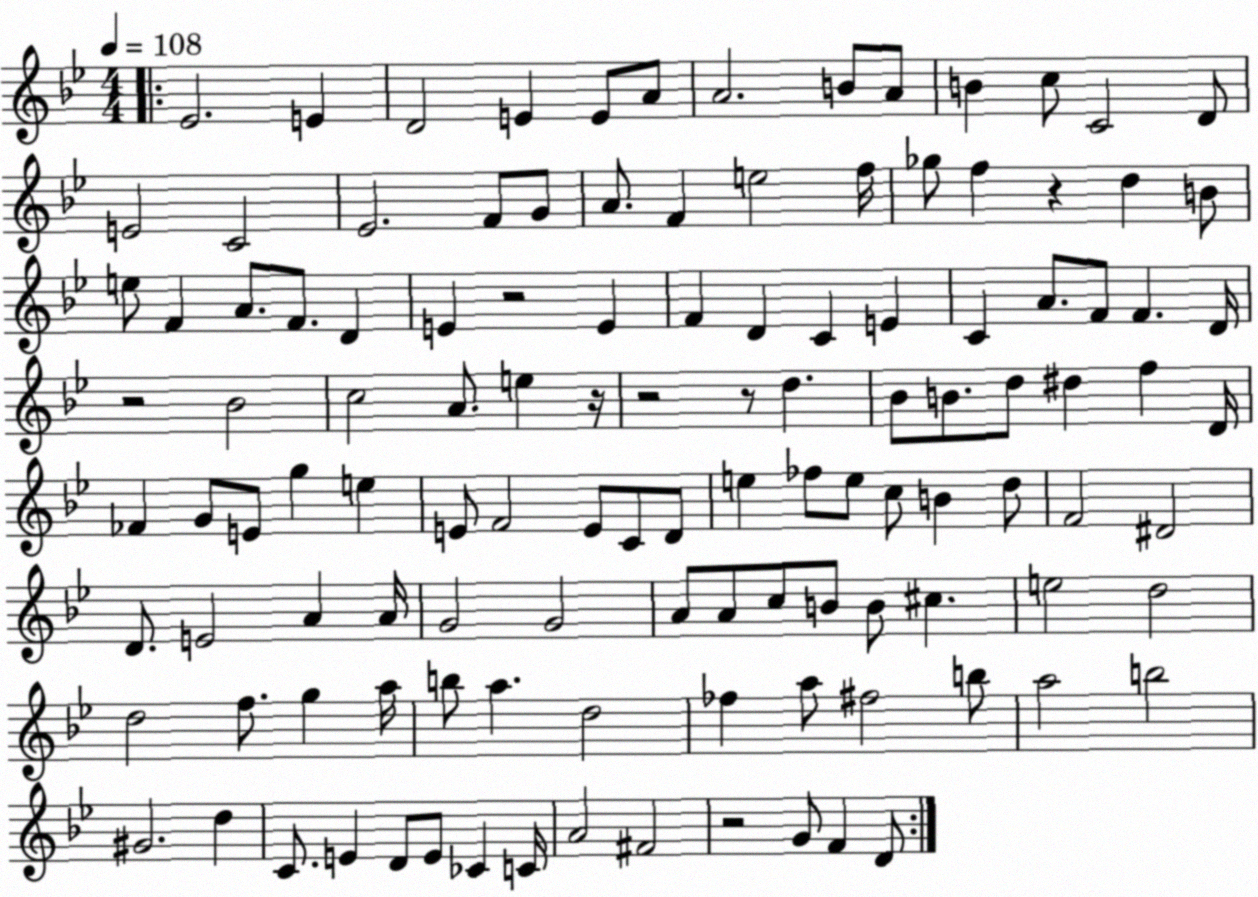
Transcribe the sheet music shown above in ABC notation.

X:1
T:
M:4/4
L:1/8
Q:1/4=108
K:Bb
|: E6 =E2 | D4 =E2 =E A | A6 =B A | =B2 c C4 D |
=E4 C4 | E6 F G | A3/2 F2 =e4 f/2 | _g f2 z2 d2 =B |
=e F2 A3/2 F3/2 D2 | =E2 z4 =E2 | F2 D2 C2 =E2 | C2 A3/2 F F3 D/2 |
z4 B4 | c4 A3/2 =e2 z/2 | z4 z d3 | B =B3/2 d ^d2 f2 =D/2 |
_F2 G =E g2 =e2 | =E F4 =E C D | =e2 _f =e c =B2 d | F4 ^D4 |
D3/2 =E4 A2 A/2 | G4 G4 | A A c =B =B ^c3 | =e4 d4 |
d4 f3/2 g2 a/2 | =b a3 d4 | _f2 a ^f4 =b | a4 =b4 |
^G6 d2 | C3/2 =E2 D =E _C2 =C/2 | A4 ^F4 | z4 G F2 D :|